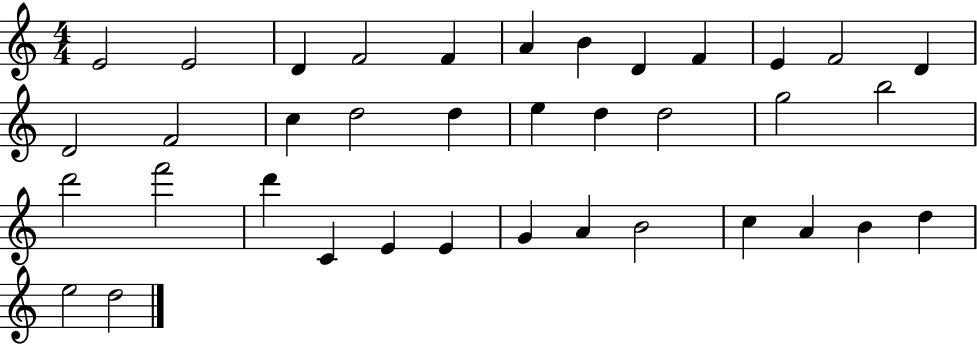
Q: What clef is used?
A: treble